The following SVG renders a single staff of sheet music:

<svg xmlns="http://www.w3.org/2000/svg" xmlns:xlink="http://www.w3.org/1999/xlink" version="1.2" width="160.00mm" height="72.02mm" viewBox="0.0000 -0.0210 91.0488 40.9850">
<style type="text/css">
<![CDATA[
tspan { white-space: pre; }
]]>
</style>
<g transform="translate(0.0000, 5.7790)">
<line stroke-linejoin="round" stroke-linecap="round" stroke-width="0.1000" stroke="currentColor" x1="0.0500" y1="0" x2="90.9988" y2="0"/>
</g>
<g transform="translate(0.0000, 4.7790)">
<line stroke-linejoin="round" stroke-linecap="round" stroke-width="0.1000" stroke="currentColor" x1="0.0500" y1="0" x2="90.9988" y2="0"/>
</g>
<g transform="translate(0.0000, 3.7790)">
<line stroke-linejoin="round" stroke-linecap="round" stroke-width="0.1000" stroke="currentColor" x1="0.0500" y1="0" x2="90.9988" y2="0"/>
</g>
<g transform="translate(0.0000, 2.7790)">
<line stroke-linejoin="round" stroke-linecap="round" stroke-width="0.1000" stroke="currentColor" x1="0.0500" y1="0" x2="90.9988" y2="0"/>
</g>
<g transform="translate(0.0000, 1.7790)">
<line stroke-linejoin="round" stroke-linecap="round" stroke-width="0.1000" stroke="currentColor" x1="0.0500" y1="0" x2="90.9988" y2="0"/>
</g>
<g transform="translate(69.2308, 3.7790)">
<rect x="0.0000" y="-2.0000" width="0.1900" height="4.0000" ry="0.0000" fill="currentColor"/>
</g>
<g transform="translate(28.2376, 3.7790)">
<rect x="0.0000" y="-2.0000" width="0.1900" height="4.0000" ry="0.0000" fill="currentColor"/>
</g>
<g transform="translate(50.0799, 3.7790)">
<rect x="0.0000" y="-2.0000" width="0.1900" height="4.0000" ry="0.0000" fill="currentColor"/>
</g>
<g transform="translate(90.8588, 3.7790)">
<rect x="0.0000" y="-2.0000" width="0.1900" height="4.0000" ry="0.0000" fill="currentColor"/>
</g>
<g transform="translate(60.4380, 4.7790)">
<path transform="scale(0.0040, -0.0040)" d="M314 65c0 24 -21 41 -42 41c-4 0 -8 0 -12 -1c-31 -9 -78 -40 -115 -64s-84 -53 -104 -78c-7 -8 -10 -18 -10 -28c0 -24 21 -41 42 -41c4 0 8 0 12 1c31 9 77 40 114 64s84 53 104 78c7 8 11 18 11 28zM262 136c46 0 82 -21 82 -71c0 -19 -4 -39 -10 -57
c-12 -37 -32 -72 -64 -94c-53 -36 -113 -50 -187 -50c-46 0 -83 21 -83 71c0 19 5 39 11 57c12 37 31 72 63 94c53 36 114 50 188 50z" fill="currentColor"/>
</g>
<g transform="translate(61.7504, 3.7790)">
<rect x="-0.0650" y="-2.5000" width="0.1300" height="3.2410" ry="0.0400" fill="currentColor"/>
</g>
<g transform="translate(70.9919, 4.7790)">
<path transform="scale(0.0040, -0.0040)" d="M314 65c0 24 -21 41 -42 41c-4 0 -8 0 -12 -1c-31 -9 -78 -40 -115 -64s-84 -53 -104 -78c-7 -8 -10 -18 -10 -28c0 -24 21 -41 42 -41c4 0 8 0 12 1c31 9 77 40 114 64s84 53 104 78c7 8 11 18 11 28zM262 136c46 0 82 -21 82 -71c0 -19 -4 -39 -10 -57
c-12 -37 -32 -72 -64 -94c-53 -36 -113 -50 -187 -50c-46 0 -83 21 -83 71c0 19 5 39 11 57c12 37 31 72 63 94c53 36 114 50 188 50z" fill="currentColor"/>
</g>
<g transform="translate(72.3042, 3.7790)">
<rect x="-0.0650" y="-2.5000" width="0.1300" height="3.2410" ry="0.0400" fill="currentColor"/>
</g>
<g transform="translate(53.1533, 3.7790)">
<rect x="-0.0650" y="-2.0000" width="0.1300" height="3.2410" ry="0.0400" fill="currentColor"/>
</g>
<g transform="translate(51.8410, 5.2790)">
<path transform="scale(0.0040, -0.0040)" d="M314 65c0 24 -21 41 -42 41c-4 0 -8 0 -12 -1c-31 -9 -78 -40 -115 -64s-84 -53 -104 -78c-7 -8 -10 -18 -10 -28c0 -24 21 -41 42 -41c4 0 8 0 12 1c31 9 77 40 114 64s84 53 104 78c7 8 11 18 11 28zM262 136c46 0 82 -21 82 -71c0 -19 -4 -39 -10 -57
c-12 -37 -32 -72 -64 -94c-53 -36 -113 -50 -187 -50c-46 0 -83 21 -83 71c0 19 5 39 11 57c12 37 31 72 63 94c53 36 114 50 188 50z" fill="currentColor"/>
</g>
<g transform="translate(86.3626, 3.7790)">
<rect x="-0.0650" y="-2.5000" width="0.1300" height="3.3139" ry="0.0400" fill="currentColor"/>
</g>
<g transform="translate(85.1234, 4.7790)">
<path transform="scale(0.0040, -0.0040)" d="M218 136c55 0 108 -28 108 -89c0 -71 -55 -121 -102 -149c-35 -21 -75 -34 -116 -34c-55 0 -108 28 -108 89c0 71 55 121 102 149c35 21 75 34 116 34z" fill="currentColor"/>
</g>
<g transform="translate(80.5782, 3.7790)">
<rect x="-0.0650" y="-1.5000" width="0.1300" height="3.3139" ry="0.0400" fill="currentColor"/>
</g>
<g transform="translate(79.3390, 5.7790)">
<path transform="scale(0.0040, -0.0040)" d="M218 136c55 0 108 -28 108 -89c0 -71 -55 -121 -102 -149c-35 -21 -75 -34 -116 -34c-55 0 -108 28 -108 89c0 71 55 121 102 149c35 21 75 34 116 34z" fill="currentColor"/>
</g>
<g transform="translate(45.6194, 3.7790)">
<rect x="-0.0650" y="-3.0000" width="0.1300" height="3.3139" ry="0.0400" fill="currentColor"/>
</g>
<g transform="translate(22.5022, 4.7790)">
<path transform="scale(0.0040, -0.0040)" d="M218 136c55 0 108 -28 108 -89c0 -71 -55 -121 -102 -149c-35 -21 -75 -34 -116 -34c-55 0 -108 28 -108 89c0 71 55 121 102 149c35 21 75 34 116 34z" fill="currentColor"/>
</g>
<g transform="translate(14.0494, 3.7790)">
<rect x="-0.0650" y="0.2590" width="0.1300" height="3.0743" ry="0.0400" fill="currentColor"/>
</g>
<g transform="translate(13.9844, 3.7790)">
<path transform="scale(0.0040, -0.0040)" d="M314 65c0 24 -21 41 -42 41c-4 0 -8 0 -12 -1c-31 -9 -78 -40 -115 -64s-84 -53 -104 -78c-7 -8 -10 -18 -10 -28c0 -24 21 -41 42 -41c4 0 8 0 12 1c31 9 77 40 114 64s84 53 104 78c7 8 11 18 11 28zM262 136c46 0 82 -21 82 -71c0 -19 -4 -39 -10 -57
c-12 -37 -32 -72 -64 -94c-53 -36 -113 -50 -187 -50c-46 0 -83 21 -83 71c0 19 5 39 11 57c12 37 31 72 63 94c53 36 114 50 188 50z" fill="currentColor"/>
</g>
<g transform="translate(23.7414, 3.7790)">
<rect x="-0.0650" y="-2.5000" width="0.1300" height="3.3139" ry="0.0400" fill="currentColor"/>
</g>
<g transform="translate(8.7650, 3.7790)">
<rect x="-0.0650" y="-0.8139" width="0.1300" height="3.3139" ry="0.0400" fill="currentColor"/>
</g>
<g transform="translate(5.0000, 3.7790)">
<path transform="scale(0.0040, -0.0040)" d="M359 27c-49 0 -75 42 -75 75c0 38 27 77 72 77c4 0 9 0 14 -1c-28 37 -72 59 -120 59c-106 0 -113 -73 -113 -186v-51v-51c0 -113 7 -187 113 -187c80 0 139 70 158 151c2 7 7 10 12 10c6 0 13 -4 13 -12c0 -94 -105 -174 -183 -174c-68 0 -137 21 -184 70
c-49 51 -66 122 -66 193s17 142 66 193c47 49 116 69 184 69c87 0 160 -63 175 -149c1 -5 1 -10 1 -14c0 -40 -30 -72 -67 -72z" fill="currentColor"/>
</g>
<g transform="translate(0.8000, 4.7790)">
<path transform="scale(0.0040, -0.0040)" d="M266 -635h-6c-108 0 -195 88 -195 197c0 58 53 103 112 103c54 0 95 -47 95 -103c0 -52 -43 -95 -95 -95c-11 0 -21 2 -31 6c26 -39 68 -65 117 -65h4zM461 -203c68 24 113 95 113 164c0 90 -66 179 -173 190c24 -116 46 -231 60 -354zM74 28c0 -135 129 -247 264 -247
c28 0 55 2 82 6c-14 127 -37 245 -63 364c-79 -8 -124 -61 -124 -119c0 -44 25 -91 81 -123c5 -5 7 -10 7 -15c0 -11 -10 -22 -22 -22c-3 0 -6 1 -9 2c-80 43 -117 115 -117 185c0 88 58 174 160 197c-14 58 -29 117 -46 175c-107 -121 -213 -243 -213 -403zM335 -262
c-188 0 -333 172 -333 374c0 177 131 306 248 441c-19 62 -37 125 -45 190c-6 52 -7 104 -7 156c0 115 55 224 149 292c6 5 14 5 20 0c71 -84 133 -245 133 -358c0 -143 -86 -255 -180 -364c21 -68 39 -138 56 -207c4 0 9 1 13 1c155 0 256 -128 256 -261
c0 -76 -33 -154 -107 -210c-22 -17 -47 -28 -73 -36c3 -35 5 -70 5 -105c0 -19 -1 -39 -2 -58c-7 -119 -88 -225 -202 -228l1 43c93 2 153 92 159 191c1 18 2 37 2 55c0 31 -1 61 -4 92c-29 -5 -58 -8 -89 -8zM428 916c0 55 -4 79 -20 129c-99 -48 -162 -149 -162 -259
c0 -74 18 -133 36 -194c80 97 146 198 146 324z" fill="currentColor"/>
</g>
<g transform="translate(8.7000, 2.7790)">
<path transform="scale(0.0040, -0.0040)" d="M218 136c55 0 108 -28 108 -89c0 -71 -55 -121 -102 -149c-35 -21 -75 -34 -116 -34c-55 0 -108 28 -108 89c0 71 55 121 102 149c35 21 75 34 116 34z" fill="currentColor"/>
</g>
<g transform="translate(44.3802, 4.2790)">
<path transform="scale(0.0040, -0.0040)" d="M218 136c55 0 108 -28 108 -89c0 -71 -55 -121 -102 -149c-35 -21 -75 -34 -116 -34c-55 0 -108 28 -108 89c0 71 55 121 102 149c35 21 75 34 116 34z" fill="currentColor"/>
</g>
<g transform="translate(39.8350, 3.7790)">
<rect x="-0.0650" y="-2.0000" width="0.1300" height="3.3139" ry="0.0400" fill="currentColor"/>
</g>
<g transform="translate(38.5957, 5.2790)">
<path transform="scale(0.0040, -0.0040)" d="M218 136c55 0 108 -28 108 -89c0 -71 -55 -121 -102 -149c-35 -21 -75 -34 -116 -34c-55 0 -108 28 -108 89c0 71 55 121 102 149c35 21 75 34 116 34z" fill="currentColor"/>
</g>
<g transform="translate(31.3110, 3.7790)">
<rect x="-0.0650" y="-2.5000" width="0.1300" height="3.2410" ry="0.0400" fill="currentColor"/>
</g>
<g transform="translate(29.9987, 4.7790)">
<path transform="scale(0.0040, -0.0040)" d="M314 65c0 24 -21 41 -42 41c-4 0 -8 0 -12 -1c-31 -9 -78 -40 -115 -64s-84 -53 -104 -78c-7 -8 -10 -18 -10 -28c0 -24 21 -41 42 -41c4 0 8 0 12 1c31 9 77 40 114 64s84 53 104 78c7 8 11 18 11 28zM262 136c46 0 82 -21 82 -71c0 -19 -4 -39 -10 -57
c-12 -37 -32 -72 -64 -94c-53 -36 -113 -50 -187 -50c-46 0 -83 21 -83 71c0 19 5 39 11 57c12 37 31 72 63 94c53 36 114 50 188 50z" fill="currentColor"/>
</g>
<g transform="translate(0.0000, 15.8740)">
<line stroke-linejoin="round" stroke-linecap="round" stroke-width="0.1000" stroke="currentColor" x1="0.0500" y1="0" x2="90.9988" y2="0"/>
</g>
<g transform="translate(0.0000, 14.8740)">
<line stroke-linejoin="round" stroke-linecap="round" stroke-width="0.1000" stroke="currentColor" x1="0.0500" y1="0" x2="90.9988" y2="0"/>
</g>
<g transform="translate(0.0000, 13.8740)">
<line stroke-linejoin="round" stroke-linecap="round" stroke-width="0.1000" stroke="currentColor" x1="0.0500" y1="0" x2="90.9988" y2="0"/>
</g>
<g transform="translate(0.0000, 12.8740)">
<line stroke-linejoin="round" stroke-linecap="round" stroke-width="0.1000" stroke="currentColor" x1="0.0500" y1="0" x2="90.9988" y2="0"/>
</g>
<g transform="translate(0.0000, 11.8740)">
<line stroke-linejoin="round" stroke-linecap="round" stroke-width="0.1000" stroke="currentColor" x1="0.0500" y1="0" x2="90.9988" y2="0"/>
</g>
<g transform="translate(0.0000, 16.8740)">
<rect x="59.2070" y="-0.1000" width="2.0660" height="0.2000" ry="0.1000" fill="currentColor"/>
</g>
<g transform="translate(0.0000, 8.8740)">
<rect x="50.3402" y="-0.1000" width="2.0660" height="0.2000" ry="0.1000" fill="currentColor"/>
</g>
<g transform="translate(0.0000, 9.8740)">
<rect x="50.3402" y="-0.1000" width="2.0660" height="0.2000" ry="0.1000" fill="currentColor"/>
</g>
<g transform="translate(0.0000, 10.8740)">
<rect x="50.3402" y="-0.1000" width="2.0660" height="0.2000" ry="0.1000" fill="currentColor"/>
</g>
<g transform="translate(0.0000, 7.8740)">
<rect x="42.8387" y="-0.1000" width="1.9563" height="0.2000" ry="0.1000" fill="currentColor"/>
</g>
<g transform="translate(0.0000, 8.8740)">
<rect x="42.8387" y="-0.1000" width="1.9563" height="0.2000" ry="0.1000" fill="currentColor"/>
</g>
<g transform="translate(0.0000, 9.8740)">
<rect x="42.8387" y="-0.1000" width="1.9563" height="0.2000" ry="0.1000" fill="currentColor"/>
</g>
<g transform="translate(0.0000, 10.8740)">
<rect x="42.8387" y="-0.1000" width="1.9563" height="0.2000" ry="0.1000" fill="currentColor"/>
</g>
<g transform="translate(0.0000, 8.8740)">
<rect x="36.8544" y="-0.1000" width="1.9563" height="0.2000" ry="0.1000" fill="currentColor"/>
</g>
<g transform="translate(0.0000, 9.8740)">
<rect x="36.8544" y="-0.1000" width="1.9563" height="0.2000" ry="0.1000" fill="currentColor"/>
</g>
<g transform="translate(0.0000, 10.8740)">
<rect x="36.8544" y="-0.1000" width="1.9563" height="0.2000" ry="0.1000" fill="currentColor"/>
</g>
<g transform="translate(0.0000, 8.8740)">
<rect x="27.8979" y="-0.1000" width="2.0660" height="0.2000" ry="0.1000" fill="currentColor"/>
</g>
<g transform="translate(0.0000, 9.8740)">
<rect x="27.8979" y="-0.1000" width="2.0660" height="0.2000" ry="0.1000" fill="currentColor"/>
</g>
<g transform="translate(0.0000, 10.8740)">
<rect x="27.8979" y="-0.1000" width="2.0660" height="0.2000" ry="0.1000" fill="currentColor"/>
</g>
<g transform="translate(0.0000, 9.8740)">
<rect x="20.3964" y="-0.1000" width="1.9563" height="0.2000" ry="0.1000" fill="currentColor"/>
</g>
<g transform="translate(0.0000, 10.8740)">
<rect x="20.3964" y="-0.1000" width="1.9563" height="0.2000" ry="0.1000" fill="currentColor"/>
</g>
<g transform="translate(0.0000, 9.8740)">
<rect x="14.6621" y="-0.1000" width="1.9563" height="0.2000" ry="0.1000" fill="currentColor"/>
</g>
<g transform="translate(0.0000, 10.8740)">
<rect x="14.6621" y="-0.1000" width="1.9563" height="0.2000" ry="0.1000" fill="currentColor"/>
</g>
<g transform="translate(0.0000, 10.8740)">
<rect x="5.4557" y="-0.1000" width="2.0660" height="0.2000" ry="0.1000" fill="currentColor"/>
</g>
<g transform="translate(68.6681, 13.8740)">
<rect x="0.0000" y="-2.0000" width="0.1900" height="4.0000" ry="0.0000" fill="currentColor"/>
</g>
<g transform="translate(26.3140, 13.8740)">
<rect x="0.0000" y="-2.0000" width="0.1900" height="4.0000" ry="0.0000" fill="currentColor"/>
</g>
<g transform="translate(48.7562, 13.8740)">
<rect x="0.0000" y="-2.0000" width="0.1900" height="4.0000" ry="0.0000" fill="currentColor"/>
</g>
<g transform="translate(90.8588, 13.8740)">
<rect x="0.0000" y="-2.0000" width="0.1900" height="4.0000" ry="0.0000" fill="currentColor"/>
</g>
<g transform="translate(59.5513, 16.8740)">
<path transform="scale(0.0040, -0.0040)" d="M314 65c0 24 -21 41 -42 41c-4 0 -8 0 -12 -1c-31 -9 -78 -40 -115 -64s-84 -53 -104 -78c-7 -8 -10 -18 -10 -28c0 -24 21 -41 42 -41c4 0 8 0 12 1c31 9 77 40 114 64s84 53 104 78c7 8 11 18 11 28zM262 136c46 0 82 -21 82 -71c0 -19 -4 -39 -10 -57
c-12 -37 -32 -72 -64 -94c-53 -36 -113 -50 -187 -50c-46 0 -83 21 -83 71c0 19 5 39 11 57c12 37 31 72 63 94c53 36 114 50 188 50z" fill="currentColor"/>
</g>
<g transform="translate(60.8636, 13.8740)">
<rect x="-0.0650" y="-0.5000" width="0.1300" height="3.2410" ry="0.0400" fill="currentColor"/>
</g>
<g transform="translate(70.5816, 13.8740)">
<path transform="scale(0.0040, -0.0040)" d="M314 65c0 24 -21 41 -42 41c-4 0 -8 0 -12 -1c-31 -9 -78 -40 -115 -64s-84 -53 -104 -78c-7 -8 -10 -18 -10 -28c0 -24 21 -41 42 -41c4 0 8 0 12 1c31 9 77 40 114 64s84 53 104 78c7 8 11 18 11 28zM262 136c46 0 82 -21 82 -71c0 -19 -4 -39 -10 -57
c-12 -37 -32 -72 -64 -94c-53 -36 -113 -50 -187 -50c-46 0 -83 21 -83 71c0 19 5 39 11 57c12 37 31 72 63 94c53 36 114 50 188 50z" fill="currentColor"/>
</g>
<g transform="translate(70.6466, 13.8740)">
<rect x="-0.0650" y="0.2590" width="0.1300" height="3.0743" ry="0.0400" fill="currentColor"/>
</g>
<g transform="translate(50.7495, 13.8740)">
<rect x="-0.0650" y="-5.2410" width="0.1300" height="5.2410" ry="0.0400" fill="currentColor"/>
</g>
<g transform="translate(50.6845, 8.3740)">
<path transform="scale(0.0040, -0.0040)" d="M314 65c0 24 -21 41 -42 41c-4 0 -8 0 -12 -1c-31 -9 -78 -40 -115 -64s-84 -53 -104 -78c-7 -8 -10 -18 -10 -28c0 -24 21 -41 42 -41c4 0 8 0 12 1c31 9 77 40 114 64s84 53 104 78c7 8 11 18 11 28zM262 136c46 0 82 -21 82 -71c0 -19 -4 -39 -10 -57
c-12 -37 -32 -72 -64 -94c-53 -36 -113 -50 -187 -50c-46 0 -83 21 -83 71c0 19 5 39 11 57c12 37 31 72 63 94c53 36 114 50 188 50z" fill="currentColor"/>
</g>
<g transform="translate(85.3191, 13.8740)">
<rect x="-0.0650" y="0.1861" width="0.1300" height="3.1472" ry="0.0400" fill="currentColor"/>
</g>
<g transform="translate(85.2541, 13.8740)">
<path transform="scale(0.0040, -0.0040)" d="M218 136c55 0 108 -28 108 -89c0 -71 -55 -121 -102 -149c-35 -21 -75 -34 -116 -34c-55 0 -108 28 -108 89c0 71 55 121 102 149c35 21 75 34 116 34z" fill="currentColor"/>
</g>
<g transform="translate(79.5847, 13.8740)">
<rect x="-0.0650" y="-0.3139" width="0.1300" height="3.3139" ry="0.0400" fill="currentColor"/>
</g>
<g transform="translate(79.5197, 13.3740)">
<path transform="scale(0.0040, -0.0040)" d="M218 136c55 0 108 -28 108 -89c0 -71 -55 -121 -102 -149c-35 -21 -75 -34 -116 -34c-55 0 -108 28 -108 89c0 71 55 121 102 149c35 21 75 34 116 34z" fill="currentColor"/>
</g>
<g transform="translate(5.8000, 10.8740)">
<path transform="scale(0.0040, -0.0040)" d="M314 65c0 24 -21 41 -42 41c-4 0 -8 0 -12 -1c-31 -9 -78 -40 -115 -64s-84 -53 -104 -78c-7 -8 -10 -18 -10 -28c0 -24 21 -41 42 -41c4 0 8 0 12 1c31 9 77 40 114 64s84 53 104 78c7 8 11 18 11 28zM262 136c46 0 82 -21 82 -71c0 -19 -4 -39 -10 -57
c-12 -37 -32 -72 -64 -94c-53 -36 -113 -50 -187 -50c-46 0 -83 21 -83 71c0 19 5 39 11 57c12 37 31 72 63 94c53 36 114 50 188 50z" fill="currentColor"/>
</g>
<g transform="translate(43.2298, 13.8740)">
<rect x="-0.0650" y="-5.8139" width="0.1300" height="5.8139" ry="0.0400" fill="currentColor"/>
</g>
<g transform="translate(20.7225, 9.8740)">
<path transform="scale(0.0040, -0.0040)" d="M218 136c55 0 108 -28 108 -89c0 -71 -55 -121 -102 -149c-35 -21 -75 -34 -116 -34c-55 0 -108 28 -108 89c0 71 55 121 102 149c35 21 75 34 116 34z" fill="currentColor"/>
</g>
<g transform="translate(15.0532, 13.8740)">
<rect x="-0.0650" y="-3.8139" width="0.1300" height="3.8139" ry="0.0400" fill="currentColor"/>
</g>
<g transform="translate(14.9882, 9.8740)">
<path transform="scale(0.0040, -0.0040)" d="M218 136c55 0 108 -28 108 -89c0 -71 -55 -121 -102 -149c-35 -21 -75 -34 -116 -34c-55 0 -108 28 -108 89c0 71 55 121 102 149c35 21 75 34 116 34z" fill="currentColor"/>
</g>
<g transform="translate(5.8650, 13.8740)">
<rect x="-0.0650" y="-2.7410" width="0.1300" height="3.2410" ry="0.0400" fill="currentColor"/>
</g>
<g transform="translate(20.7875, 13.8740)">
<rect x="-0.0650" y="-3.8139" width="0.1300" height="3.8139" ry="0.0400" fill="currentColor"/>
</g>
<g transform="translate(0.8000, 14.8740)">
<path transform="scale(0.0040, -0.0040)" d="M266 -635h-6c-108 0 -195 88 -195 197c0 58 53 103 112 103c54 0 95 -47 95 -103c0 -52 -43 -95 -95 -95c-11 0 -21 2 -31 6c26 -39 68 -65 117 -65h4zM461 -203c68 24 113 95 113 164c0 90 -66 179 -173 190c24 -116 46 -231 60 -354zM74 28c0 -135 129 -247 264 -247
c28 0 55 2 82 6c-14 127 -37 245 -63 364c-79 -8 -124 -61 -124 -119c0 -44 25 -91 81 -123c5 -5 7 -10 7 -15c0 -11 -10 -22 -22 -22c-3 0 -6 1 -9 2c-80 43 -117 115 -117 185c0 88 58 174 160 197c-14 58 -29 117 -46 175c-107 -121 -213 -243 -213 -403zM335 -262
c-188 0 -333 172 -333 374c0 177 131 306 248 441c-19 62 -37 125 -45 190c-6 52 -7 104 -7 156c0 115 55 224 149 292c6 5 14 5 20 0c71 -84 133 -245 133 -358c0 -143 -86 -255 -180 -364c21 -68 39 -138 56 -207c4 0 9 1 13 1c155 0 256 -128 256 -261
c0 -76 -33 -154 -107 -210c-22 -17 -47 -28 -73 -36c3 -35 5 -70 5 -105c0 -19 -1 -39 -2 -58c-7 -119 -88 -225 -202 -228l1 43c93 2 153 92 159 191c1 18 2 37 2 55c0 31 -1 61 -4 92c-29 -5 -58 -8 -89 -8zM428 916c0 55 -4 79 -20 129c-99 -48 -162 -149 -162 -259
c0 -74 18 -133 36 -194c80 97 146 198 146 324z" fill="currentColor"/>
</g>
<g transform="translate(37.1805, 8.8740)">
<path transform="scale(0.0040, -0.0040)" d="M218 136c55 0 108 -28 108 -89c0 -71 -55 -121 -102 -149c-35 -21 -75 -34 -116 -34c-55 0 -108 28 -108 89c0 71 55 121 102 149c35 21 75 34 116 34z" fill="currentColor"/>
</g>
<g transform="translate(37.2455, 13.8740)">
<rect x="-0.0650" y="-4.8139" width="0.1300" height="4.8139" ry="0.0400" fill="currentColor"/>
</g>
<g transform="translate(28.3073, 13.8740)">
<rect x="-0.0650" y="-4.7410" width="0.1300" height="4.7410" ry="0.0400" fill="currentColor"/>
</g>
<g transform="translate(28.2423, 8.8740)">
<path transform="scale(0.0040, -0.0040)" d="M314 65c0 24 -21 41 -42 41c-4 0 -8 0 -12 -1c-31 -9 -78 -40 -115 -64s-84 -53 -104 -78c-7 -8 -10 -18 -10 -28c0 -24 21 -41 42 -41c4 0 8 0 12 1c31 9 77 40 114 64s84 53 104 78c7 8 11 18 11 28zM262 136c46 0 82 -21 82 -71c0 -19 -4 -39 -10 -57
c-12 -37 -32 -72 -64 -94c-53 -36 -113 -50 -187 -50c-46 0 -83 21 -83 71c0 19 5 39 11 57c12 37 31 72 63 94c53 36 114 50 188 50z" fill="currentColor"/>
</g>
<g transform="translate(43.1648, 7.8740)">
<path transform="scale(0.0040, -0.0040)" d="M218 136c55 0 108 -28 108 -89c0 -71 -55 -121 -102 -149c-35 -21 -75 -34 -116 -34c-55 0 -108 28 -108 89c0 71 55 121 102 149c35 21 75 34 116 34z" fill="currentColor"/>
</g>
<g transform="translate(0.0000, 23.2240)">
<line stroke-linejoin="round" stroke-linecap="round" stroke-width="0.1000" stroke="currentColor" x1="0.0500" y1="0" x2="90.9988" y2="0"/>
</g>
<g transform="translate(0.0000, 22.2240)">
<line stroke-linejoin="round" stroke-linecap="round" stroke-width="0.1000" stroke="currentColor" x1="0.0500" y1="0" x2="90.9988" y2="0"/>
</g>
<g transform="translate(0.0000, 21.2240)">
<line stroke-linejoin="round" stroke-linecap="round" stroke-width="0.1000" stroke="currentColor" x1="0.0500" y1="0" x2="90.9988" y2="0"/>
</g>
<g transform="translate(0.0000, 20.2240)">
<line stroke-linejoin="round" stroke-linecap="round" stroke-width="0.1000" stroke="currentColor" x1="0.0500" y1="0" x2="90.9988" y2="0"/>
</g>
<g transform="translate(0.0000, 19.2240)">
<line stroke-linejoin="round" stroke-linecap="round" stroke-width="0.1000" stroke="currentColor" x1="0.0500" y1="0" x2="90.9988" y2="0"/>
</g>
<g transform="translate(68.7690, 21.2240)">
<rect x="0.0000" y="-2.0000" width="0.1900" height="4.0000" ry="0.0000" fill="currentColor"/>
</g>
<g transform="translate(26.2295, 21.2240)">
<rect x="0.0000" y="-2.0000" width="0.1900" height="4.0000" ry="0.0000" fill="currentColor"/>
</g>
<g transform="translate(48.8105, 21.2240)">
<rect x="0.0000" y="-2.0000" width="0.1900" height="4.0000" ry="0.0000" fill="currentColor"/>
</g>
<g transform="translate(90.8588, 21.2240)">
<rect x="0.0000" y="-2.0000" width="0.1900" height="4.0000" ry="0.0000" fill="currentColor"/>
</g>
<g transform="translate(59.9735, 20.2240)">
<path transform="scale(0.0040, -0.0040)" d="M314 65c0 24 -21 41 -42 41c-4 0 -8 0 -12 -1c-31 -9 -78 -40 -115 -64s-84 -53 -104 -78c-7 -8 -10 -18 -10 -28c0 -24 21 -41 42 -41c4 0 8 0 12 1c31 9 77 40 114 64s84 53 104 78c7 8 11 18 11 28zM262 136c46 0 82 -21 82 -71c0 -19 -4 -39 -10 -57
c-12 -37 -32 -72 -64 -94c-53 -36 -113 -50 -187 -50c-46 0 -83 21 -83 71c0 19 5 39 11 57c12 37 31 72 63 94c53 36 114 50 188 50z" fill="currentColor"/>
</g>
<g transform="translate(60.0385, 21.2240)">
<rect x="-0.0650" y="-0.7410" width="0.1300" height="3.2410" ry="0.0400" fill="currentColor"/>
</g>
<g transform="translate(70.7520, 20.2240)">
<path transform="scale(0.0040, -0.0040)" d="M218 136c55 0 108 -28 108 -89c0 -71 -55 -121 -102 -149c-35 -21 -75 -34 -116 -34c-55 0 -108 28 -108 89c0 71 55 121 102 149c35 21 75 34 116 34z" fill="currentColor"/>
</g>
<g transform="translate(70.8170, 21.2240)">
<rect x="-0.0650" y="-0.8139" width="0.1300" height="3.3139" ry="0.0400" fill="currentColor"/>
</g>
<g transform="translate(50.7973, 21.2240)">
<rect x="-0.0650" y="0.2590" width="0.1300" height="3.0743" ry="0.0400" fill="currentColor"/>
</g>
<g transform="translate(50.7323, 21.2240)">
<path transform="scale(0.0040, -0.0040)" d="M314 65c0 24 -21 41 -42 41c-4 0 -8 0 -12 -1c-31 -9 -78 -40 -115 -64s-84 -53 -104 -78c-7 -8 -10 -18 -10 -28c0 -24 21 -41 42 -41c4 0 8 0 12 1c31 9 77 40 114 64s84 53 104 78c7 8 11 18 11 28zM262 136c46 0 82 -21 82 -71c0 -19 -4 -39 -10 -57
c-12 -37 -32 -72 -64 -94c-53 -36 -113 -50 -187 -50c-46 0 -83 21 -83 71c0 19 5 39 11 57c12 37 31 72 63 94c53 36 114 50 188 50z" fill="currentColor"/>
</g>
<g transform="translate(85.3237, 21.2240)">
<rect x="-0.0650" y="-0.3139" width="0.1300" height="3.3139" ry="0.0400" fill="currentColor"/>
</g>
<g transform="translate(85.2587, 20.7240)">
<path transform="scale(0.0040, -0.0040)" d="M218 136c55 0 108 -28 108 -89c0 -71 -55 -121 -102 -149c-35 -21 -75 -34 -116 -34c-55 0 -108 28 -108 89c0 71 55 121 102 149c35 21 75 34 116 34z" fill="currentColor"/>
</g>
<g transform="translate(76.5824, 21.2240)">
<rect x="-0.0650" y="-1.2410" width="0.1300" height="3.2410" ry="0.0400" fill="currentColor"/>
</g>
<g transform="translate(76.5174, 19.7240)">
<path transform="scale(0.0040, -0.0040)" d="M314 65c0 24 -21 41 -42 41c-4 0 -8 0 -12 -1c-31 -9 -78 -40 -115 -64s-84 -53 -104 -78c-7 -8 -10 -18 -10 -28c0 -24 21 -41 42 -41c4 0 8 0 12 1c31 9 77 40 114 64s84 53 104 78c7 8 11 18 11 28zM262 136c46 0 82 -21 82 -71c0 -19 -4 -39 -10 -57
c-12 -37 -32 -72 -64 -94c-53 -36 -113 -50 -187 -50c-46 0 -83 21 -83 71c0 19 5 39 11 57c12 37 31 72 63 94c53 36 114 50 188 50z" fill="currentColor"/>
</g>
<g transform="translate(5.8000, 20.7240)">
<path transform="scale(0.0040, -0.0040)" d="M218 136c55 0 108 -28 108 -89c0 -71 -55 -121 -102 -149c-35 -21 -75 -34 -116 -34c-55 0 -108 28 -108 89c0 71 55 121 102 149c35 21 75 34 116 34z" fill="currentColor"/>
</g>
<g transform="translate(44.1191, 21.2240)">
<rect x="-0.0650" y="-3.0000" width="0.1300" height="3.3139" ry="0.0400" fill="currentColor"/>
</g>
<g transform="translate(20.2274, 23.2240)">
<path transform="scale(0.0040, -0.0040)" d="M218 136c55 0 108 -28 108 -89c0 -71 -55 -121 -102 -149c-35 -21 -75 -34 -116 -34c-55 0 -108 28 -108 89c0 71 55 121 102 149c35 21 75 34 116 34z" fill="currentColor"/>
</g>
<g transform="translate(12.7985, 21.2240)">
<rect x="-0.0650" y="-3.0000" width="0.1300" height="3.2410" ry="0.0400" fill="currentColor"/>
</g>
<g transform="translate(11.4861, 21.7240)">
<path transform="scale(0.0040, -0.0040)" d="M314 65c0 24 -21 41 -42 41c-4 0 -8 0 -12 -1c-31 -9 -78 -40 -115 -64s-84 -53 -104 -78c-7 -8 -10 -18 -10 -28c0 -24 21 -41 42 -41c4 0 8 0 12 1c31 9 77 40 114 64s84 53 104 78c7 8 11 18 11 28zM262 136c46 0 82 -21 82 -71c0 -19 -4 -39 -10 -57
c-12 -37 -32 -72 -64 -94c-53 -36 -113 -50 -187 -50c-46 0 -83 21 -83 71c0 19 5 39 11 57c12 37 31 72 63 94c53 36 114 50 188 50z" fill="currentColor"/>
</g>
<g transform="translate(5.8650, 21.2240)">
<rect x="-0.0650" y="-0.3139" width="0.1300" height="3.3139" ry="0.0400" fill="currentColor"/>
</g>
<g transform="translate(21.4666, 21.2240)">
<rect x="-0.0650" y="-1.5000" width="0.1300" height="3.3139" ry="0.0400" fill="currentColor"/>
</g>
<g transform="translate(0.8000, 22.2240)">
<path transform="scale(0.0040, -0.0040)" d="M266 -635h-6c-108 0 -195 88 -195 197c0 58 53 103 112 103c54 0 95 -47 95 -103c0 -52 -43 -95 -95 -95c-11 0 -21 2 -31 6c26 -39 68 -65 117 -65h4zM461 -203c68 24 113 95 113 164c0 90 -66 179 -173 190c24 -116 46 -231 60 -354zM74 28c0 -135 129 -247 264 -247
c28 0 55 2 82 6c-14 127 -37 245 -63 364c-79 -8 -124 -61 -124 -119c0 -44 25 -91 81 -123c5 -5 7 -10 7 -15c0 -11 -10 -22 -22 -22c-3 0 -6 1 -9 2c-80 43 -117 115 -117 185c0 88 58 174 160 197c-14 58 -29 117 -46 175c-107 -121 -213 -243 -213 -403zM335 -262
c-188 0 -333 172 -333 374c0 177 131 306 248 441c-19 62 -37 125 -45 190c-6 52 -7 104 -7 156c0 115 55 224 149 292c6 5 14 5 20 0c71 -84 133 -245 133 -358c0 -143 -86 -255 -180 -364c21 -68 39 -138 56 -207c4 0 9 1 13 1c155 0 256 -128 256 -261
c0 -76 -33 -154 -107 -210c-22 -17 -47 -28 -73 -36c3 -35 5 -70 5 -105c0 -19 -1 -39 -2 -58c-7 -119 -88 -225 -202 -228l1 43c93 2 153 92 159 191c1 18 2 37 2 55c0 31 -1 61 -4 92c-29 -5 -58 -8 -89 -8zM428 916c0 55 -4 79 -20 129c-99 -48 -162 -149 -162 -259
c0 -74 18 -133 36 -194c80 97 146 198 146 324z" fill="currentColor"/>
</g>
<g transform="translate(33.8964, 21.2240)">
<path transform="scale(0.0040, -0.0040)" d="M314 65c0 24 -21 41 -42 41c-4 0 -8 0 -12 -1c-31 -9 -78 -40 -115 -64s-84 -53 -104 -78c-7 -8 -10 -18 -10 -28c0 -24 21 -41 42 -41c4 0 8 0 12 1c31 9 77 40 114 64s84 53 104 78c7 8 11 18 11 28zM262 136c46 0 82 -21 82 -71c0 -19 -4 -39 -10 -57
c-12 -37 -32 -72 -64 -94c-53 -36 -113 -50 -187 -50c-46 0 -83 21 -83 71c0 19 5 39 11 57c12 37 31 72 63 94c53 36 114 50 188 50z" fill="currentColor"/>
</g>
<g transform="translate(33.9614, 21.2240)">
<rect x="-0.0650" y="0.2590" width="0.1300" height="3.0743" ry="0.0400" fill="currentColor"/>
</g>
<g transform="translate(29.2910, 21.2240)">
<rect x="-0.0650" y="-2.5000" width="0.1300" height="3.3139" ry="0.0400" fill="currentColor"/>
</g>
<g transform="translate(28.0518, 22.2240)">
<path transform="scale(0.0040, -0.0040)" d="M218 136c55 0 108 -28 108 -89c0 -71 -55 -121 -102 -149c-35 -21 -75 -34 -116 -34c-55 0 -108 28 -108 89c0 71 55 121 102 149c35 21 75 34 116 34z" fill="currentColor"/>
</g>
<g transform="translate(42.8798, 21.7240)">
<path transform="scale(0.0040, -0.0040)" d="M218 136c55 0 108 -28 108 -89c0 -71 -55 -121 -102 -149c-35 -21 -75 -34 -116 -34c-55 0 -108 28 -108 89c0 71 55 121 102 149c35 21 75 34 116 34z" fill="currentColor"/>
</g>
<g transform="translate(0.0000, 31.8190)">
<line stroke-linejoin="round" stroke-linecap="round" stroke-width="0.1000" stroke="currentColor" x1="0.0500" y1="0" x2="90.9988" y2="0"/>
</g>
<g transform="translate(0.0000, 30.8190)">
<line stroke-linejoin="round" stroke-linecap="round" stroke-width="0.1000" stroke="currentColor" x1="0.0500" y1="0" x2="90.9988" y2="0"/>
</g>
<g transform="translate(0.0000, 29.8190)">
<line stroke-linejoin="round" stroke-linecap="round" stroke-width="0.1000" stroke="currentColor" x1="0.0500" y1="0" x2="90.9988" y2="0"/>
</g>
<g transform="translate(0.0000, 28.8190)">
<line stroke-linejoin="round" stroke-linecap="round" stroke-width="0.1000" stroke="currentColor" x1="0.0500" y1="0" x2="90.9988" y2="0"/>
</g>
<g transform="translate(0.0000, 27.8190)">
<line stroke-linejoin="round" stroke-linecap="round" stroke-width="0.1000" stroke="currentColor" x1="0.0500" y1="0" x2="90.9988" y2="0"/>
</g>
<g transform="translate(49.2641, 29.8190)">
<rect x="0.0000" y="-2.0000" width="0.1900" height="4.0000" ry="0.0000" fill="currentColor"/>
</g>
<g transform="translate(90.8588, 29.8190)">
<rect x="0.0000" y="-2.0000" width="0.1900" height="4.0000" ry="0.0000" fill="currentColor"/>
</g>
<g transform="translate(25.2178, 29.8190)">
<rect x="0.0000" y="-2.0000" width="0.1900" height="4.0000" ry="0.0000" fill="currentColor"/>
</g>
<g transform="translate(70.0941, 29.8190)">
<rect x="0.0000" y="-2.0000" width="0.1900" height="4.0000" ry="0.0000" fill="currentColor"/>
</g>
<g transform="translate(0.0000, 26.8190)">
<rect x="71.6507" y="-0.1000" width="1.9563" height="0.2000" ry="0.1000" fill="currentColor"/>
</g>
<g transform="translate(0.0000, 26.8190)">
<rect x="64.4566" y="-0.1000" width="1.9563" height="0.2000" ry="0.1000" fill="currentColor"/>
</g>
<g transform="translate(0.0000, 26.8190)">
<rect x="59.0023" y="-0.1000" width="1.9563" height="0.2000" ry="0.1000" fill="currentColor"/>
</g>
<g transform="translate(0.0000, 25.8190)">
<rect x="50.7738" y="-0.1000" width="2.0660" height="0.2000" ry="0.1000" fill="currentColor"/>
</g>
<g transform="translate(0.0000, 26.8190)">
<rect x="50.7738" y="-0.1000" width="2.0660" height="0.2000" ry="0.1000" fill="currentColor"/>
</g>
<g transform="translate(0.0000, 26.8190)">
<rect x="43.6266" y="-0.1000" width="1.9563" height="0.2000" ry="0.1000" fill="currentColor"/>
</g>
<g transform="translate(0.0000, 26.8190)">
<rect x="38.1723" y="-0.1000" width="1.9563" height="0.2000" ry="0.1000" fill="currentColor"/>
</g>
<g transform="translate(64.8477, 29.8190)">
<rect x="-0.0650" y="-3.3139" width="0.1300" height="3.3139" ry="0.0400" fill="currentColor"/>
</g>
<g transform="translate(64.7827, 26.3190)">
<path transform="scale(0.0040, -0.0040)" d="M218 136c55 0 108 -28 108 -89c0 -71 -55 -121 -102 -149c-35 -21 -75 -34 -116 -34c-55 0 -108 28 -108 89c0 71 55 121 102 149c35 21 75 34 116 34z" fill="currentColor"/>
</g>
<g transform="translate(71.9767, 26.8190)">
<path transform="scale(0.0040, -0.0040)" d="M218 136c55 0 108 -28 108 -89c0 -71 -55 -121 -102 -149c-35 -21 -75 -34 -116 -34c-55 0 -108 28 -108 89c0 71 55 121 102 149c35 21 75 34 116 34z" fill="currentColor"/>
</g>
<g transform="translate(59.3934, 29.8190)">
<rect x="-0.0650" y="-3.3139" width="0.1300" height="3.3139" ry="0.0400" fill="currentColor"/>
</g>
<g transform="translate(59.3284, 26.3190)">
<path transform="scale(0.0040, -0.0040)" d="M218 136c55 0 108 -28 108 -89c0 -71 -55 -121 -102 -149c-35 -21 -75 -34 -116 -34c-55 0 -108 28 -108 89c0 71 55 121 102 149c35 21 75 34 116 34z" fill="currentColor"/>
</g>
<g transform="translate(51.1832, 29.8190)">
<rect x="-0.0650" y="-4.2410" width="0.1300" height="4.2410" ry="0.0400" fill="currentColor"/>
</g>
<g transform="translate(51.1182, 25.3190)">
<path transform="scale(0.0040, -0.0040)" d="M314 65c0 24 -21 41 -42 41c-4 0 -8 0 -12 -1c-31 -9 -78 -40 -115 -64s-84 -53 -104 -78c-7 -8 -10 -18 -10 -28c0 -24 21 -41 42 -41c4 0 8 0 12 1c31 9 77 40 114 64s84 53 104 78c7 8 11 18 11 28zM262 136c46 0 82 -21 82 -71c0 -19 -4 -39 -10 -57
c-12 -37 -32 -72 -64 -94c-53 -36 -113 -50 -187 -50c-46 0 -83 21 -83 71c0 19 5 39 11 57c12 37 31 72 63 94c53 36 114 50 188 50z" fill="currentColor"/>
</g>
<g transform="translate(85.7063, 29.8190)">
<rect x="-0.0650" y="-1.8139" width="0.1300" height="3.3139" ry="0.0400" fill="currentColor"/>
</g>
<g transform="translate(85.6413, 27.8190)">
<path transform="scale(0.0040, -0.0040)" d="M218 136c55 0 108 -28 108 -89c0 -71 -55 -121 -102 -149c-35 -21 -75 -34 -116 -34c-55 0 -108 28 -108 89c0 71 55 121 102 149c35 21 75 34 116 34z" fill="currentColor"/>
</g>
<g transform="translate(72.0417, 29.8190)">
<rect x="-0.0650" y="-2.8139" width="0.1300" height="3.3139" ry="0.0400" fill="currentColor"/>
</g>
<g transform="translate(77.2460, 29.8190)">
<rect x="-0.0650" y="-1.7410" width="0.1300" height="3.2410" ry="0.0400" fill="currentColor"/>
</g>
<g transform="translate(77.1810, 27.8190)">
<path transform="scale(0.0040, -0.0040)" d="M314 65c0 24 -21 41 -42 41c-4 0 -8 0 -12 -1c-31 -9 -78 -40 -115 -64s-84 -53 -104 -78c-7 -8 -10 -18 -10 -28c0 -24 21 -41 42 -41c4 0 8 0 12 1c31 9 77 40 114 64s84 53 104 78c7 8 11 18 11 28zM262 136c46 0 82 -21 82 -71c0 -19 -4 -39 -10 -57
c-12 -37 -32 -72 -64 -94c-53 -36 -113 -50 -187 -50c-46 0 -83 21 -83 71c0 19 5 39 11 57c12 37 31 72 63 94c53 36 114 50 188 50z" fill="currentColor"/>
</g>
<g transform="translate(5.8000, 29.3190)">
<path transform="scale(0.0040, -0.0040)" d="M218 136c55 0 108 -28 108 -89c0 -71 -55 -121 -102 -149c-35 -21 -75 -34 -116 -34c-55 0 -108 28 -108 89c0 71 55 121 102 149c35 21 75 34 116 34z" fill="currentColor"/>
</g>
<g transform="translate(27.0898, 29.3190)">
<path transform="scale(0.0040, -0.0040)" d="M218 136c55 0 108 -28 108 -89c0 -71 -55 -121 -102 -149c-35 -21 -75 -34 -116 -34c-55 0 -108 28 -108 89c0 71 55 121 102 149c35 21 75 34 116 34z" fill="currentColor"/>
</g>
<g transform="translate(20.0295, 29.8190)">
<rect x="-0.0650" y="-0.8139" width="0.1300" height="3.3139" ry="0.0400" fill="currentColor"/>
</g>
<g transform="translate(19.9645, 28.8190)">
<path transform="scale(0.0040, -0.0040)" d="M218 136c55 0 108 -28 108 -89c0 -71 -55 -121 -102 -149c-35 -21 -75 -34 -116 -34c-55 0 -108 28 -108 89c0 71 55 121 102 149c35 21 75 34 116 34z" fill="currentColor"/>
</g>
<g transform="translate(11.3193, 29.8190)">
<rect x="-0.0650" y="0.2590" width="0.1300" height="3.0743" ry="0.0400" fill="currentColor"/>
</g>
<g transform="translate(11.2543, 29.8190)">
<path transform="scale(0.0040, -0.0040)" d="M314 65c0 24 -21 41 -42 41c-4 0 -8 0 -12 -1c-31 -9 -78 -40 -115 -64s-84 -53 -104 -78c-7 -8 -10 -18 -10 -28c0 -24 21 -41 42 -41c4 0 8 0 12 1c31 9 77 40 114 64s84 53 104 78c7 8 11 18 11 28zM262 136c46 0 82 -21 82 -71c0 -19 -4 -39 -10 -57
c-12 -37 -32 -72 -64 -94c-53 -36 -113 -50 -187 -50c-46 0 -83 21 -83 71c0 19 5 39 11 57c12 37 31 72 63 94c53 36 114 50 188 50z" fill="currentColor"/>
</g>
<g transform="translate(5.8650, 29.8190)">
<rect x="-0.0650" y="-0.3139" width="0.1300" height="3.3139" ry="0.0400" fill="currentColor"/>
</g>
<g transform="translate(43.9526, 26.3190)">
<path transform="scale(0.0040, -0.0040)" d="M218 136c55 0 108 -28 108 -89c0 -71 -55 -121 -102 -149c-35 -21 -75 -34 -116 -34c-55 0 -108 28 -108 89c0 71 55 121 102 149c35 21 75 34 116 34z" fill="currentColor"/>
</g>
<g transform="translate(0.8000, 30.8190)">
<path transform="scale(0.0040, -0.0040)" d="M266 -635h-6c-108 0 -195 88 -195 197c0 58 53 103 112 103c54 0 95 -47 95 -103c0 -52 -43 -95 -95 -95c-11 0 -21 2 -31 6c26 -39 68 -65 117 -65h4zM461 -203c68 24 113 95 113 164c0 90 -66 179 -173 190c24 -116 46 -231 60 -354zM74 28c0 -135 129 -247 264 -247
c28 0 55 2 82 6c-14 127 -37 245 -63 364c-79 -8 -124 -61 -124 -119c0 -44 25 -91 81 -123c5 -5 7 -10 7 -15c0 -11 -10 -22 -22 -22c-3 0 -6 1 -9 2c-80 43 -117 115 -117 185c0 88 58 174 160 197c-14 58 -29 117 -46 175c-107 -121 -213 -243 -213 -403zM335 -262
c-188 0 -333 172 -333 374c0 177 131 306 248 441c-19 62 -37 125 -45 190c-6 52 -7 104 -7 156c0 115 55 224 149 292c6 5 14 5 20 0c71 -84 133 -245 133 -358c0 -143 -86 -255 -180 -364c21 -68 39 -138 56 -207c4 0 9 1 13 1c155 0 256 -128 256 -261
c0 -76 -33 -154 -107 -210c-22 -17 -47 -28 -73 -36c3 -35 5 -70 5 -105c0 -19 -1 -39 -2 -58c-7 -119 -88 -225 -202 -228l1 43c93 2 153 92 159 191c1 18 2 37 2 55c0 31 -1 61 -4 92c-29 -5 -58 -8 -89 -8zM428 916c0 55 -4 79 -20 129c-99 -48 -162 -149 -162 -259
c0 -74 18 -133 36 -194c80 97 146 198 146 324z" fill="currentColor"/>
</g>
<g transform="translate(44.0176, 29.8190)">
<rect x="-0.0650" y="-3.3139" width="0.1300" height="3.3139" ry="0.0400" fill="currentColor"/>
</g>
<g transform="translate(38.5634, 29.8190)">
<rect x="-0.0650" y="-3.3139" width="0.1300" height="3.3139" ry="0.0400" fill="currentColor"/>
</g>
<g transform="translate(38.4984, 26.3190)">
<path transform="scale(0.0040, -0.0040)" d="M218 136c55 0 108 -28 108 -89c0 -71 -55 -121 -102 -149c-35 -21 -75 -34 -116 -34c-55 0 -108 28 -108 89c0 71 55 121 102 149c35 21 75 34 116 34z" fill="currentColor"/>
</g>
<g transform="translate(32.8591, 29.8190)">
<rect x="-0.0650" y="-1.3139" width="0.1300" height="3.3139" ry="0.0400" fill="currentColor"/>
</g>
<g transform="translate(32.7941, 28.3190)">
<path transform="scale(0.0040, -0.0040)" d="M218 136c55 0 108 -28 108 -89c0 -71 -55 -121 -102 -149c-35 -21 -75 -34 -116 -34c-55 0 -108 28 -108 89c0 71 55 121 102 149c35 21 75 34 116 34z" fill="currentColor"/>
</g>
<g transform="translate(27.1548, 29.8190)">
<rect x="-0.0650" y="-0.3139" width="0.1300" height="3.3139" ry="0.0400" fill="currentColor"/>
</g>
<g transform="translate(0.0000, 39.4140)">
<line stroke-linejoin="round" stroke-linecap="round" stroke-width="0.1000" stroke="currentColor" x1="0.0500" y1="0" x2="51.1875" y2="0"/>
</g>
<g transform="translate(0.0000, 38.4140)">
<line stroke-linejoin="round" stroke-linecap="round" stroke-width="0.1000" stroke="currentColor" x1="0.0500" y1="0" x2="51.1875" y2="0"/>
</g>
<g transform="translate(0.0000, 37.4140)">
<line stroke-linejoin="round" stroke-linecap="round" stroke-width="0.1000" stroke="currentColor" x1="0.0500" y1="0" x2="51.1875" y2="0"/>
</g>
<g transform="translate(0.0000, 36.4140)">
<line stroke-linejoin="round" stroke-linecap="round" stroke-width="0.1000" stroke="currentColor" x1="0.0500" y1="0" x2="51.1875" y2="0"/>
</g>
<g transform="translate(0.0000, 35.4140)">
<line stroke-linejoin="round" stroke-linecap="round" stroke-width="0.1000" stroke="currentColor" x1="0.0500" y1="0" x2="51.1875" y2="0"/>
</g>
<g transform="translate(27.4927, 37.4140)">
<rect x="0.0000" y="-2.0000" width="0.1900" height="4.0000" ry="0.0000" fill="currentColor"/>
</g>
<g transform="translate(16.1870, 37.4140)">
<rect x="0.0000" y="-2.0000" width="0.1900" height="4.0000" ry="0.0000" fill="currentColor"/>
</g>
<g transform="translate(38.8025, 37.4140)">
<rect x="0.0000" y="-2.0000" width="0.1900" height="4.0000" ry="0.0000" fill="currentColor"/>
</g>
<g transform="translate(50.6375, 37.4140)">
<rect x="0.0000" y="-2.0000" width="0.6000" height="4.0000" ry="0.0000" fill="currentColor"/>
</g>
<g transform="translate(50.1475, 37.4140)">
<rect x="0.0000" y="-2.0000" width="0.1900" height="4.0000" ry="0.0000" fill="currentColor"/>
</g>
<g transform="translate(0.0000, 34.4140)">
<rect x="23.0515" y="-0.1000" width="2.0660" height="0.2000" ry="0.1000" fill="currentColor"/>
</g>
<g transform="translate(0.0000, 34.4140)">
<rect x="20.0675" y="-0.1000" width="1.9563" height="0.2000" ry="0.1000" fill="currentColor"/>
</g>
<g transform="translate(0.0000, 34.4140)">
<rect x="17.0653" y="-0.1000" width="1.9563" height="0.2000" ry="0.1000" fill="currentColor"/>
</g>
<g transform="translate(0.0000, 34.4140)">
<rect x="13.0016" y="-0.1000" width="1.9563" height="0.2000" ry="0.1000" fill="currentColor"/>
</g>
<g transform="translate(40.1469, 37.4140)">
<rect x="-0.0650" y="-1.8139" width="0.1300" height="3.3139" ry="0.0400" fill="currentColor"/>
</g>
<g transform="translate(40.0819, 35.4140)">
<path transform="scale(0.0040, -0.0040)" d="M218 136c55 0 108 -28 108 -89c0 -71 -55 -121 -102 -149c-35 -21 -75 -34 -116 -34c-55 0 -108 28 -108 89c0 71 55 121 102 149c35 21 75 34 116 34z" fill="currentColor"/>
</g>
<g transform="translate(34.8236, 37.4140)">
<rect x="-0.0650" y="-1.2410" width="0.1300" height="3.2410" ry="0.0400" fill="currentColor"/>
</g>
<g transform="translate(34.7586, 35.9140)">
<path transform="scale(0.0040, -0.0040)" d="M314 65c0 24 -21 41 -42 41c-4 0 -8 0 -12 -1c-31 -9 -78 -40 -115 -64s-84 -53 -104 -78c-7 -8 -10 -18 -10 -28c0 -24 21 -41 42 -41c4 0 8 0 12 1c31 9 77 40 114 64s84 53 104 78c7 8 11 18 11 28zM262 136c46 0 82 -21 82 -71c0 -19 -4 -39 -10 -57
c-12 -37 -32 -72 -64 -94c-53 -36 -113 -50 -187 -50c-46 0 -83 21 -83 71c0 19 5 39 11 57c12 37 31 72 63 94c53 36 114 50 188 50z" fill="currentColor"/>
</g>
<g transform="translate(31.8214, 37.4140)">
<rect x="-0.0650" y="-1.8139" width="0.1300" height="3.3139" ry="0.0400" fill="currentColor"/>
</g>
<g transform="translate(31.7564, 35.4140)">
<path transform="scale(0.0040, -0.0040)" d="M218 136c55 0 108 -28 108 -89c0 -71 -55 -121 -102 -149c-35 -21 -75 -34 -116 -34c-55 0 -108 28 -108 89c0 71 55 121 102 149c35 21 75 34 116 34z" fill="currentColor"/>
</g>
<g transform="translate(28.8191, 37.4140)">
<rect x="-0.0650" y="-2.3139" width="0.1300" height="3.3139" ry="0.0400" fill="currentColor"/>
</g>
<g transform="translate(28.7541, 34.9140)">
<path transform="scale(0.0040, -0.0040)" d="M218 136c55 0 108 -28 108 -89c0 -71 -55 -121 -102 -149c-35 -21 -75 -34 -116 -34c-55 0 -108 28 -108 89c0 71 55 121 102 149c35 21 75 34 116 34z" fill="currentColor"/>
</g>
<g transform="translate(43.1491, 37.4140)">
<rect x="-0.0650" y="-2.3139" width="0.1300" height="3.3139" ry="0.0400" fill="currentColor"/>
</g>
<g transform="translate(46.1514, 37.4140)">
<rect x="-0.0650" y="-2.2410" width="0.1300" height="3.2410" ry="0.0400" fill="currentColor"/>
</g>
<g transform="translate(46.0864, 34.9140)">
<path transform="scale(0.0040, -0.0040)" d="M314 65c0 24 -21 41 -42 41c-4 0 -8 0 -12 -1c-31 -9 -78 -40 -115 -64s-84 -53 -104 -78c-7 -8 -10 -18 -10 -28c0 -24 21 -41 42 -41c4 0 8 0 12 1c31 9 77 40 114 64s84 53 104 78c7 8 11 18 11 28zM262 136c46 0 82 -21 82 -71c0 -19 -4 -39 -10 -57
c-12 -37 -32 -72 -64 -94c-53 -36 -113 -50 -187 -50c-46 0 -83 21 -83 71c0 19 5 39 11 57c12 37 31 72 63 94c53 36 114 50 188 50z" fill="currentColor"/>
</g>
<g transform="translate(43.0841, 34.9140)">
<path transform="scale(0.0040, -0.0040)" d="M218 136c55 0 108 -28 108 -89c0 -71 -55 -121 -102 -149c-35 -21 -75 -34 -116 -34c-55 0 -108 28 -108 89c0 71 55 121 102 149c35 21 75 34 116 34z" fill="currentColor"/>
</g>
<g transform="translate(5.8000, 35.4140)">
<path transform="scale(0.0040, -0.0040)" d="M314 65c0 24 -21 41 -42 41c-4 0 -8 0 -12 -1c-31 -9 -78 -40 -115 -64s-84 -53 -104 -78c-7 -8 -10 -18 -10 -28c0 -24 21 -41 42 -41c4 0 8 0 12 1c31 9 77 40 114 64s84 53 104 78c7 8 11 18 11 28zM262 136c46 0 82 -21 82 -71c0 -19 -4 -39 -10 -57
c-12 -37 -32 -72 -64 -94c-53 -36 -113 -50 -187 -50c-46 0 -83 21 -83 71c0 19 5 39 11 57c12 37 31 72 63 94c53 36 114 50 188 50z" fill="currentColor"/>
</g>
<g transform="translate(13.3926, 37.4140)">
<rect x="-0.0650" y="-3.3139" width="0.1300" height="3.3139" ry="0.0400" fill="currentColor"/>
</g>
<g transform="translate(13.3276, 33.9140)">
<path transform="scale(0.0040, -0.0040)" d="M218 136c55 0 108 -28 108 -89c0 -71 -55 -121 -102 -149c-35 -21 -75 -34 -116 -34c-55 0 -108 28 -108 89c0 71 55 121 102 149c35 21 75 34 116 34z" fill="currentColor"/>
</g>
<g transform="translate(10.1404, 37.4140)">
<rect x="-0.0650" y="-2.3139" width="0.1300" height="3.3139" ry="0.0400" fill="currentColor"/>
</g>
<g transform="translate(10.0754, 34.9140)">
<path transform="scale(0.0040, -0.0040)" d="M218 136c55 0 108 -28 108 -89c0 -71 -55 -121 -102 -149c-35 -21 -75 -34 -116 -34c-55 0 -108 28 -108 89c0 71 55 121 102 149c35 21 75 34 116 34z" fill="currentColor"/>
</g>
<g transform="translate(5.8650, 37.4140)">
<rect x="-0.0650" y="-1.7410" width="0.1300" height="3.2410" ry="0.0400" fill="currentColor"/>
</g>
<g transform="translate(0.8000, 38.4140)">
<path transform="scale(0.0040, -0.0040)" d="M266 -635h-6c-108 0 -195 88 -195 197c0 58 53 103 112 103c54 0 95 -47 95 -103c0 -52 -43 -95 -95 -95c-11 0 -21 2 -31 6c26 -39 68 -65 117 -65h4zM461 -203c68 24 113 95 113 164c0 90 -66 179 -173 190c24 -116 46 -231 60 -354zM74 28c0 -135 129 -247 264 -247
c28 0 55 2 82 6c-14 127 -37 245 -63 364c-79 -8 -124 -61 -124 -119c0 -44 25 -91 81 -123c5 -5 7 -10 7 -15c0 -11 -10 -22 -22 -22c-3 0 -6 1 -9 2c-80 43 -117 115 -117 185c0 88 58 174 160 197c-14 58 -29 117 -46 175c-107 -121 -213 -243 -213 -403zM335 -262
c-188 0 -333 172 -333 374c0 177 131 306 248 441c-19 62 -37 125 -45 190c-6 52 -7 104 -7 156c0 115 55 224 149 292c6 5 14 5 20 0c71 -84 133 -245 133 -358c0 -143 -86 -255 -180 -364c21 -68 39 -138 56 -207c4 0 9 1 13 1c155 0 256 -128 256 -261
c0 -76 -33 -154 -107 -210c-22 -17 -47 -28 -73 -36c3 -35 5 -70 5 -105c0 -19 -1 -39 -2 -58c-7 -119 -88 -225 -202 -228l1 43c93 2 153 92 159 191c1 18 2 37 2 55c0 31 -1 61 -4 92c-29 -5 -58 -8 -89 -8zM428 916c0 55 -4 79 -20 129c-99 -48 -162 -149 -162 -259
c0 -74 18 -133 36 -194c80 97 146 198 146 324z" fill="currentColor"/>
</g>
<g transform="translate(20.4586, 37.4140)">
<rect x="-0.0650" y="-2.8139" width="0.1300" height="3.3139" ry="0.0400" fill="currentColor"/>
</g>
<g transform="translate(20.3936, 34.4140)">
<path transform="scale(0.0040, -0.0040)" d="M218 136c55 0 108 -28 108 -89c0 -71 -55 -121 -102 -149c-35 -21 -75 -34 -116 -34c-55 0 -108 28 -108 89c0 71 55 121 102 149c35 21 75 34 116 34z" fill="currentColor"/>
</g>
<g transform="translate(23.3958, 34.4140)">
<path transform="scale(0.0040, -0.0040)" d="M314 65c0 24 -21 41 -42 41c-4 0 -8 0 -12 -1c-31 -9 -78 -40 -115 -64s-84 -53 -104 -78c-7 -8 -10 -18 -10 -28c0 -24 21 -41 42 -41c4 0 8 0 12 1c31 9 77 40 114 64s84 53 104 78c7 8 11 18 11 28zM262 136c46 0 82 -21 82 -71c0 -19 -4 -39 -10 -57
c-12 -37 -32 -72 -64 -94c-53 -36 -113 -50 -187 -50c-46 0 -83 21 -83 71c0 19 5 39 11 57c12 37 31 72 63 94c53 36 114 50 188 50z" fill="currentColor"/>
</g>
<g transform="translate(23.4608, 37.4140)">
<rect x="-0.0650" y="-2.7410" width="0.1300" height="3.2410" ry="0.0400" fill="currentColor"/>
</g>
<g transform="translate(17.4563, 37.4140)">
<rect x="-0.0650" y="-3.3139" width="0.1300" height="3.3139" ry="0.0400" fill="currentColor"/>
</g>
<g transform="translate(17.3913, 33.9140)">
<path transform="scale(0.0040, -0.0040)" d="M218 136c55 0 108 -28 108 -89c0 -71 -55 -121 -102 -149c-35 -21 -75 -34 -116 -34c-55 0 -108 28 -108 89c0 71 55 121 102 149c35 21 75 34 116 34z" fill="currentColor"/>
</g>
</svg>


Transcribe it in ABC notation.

X:1
T:
M:C
L:1/8
K:C
d2 B4 G2 | G4 F2 A2 | F4 G4 | G4 E2 G2 |
a4 c'2 c'2 | e'4 e'2 g'2 | f'4 C4 | B4 c2 B2 |
c2 A4 E2 | G2 B4 A2 | B4 d4 | d2 e4 c2 |
c2 B4 d2 | c2 e2 b2 b2 | d'4 b2 b2 | a2 f4 f2 |
f4 g2 b2 | b2 a2 a4 | g2 f2 e4 | f2 g2 g4 |]